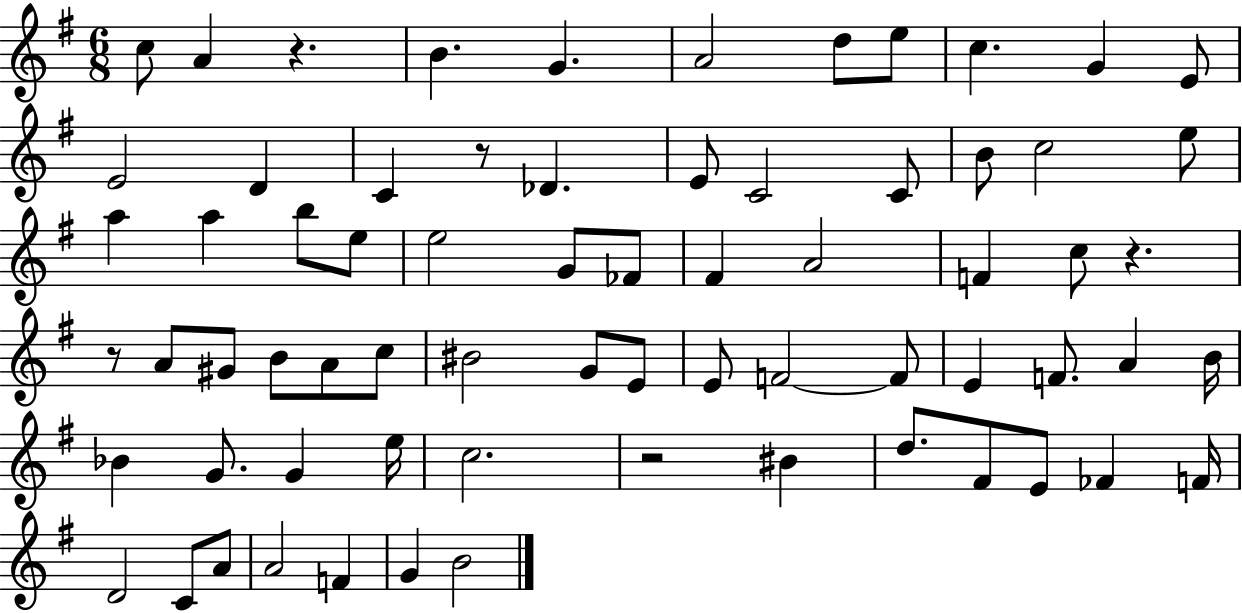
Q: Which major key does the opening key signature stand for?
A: G major